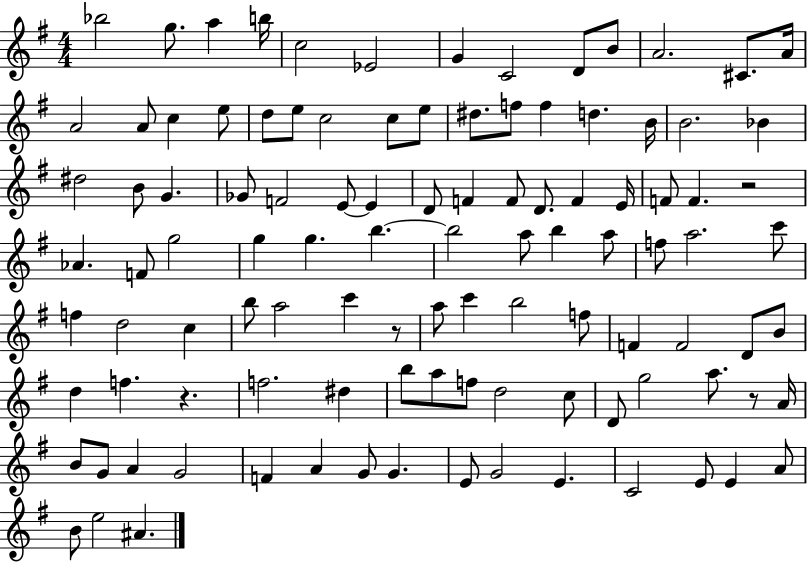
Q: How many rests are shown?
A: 4